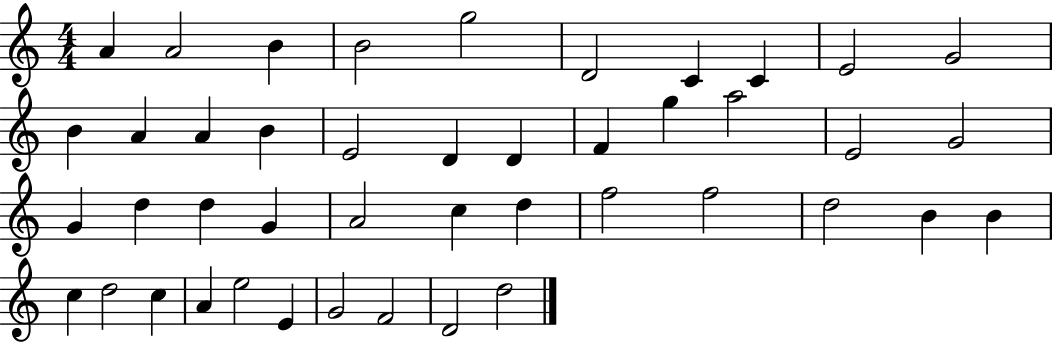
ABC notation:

X:1
T:
M:4/4
L:1/8
K:C
A2 A4 B2 | B4 g4 | D4 C2 C2 | E4 G4 |
B2 A2 A2 B2 | E4 D2 D2 | F2 g2 a4 | E4 G4 |
G2 d2 d2 G2 | A4 c2 d2 | f4 f4 | d4 B2 B2 |
c2 d4 c2 | A2 e4 E2 | G4 F4 | D4 d4 |]